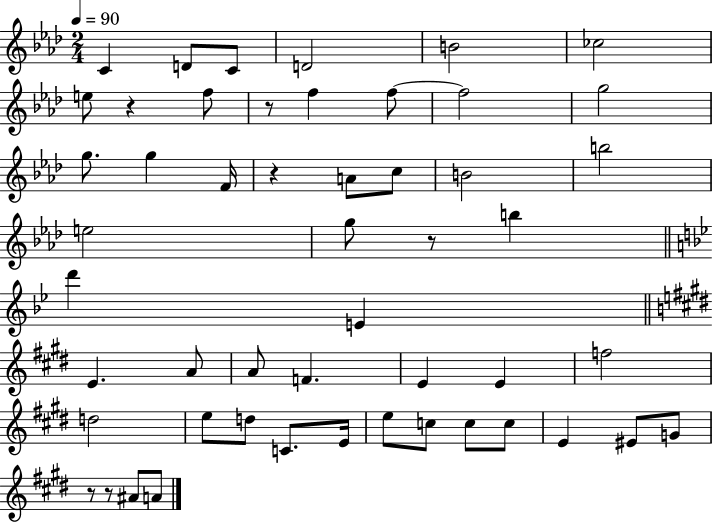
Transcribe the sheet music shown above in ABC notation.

X:1
T:
M:2/4
L:1/8
Q:1/4=90
K:Ab
C2 =D C | =D4 | =B4 | _c4 |
=e z2 f | z f2 f- | f4 | g4 |
g3/2 g2 F/2 | z2 =A c | =B4 | =b4 |
=e4 | g z =b2 ||
K:Bb
d'2 =E2 ||
K:E
E3 A | A =F3 | E2 E2 | =f4 |
=d4 | e =d =C3/2 E/2 | e =c =c =c | E2 ^E =G |
z z ^A =A |]